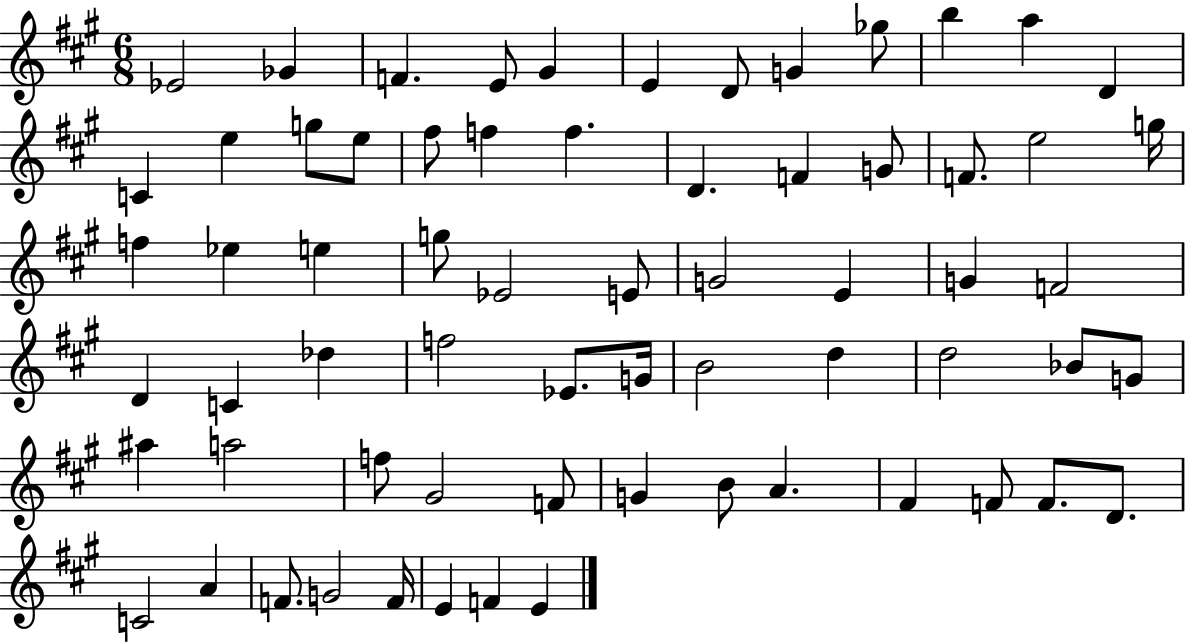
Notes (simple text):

Eb4/h Gb4/q F4/q. E4/e G#4/q E4/q D4/e G4/q Gb5/e B5/q A5/q D4/q C4/q E5/q G5/e E5/e F#5/e F5/q F5/q. D4/q. F4/q G4/e F4/e. E5/h G5/s F5/q Eb5/q E5/q G5/e Eb4/h E4/e G4/h E4/q G4/q F4/h D4/q C4/q Db5/q F5/h Eb4/e. G4/s B4/h D5/q D5/h Bb4/e G4/e A#5/q A5/h F5/e G#4/h F4/e G4/q B4/e A4/q. F#4/q F4/e F4/e. D4/e. C4/h A4/q F4/e. G4/h F4/s E4/q F4/q E4/q